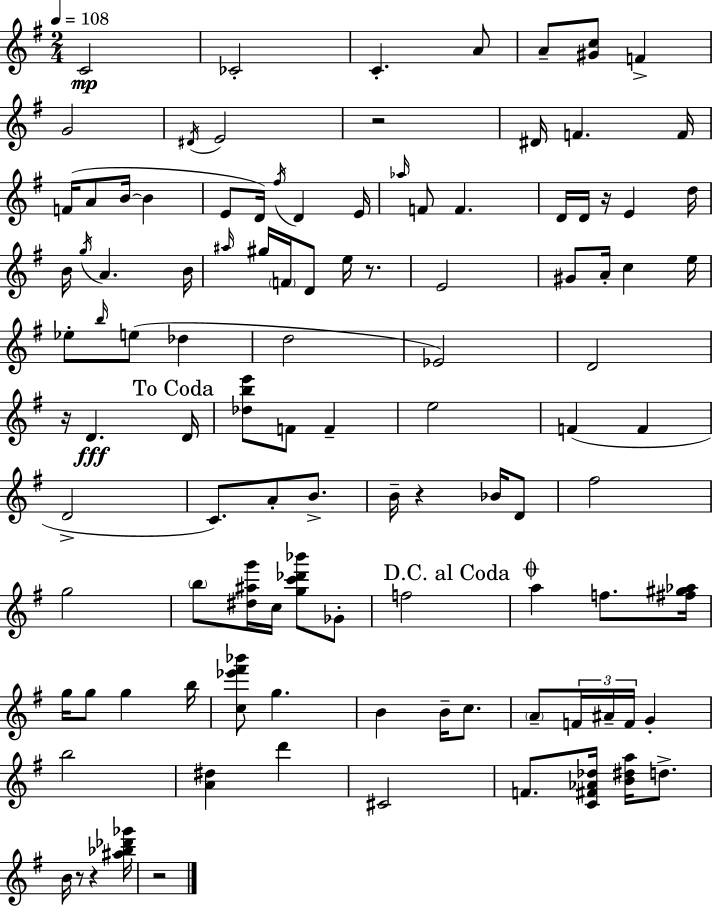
C4/h Cb4/h C4/q. A4/e A4/e [G#4,C5]/e F4/q G4/h {D#4/s} E4/h R/h D#4/s F4/q. F4/s F4/s A4/e B4/s B4/q E4/e D4/s {F#5/s} D4/q E4/s {Ab5/s} F4/e F4/q. D4/s D4/s R/s E4/q D5/s B4/s {G5/s} A4/q. B4/s {A#5/s} G#5/s F4/s D4/e E5/s R/e. E4/h G#4/e A4/s C5/q E5/s Eb5/e {B5/s} E5/e Db5/q D5/h Eb4/h D4/h R/s D4/q. D4/s [Db5,B5,E6]/e F4/e F4/q E5/h F4/q F4/q D4/h C4/e. A4/e B4/e. B4/s R/q Bb4/s D4/e F#5/h G5/h B5/e [D#5,A#5,G6]/s C5/s [G5,C6,Db6,Bb6]/e Gb4/e F5/h A5/q F5/e. [F#5,G#5,Ab5]/s G5/s G5/e G5/q B5/s [C5,Eb6,F#6,Bb6]/e G5/q. B4/q B4/s C5/e. A4/e 3(F4/s A#4/s F4/s) G4/q B5/h [A4,D#5]/q D6/q C#4/h F4/e. [C4,F#4,Ab4,Db5]/s [B4,D#5,A5]/s D5/e. B4/s R/e R/q [A#5,Bb5,Db6,Gb6]/s R/h